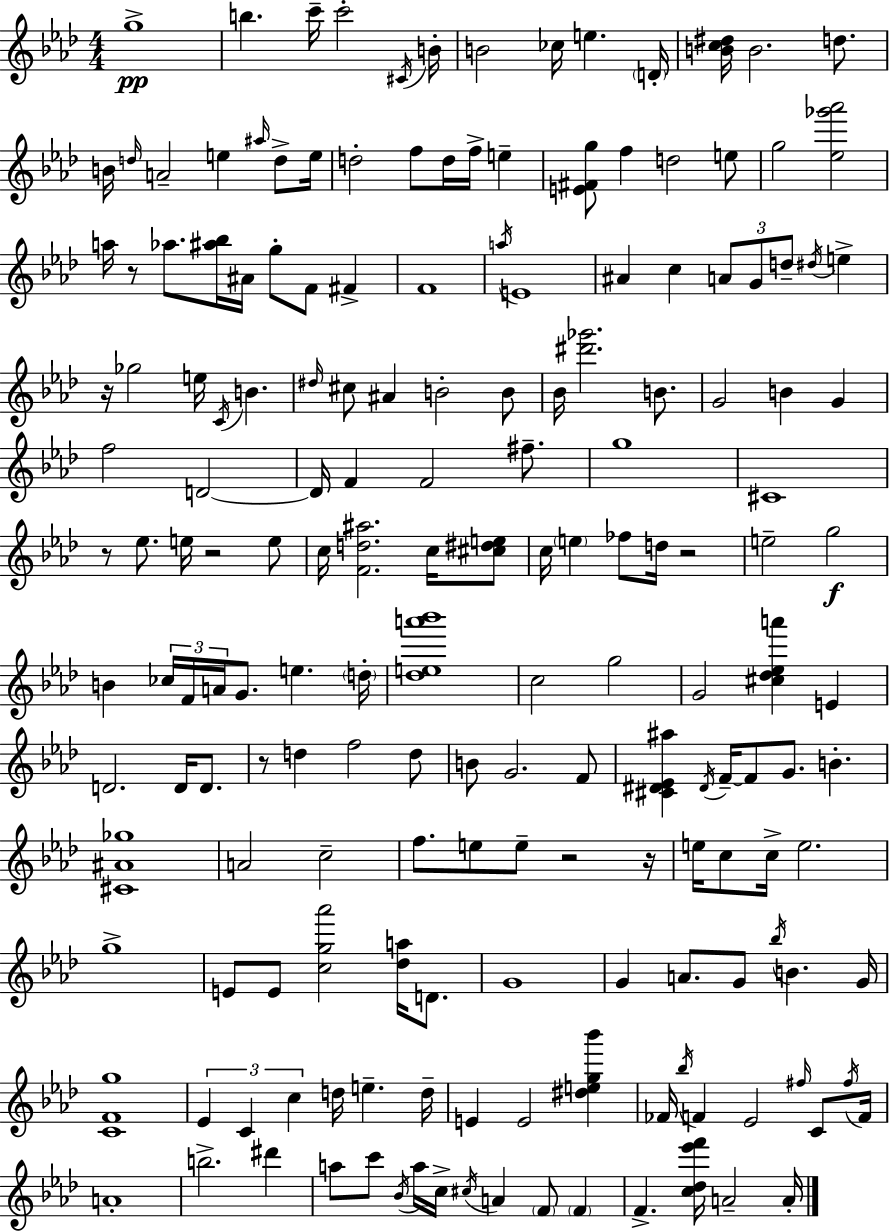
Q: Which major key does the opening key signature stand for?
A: Ab major